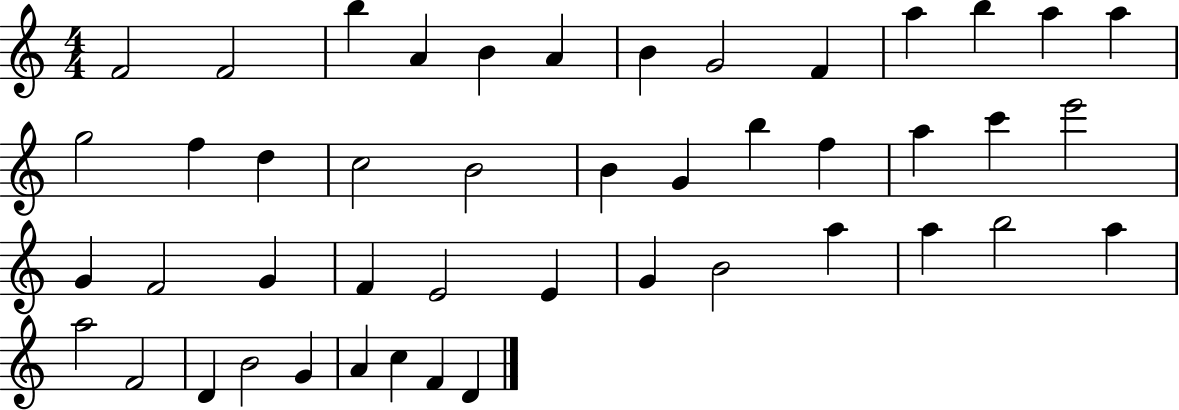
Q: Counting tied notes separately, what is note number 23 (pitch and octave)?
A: A5